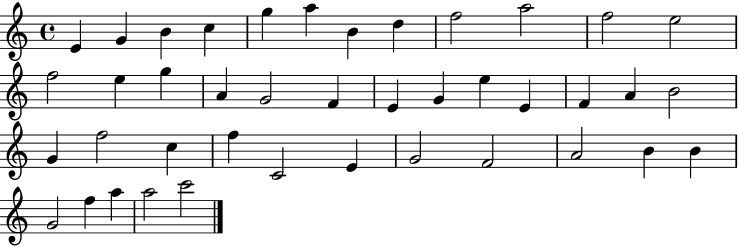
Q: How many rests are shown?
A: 0